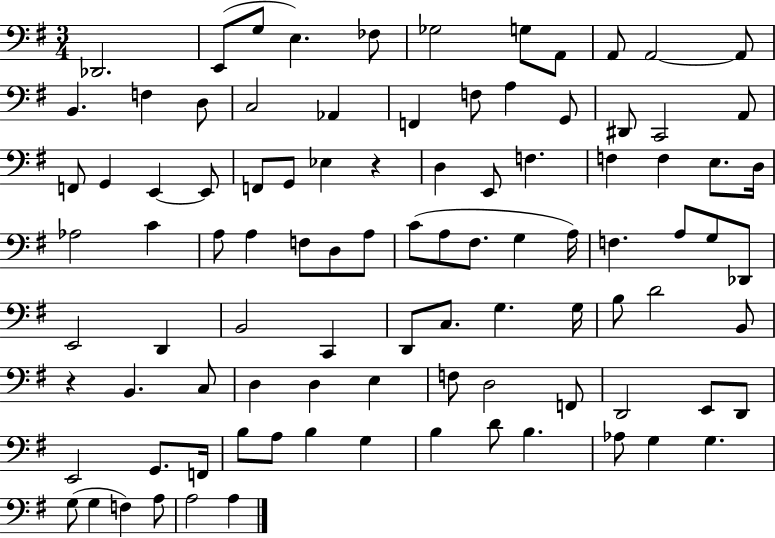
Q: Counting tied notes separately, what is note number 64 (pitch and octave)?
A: B2